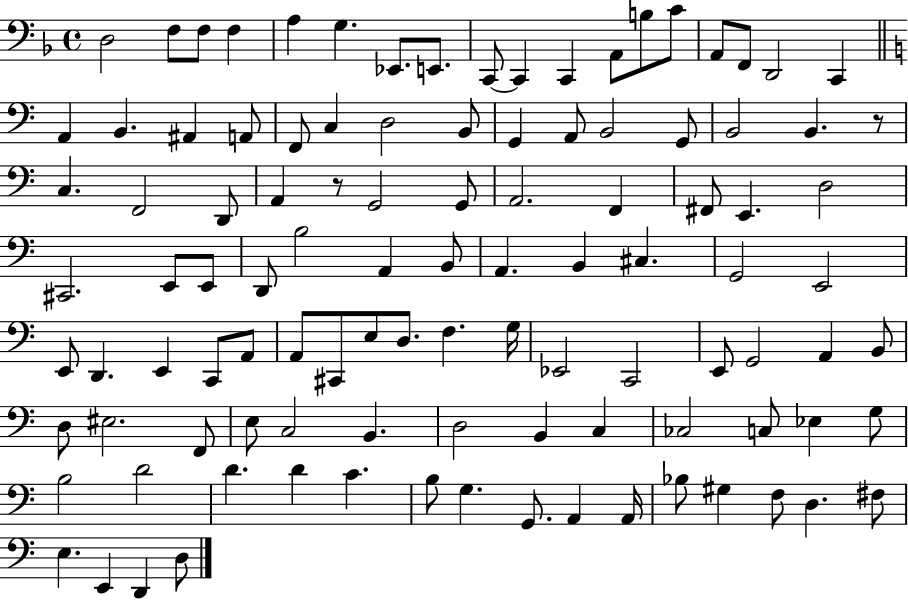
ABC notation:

X:1
T:
M:C
L:1/8
K:F clef=bass
D,4 F, F, F,2 | A,2 G,3 _E,,3/2 =E,,3/2 | C,,- C,,2 C,,2 A,, =B, C | A,, F,, D,,4 C,,2 ||
K:C clef=bass
A,,2 B,,3 ^A,,2 =A,, | F,, C,2 D,4 B,, | G,,2 A,, B,,4 G,, | B,,4 B,,3 z |
C,3 F,,4 D,, | A,,2 z G,,4 G,, | A,,6 F,,2 | ^F,, E,,3 D,4 |
^C,,6 E,, E,, | D,, B,4 A,,2 B,, | A,,3 B,,2 ^C,3 | G,,4 E,,4 |
E,, D,,3 E,,2 C,, A,, | A,, ^C,, E, D,3/2 F,3 G,/2 | _E,,4 C,,4 | E,, G,,4 A,,2 B,, |
D, ^E,6 F,, | E, C,4 B,,3 | D,4 B,,2 C,2 | _C,4 =C, _E,2 G, |
B,4 D4 | D3 D2 C3 | B, G,3 G,,3/2 A,,2 A,,/2 | _B, ^G,2 F, D,3 ^F, |
E,3 E,,2 D,,2 D, |]